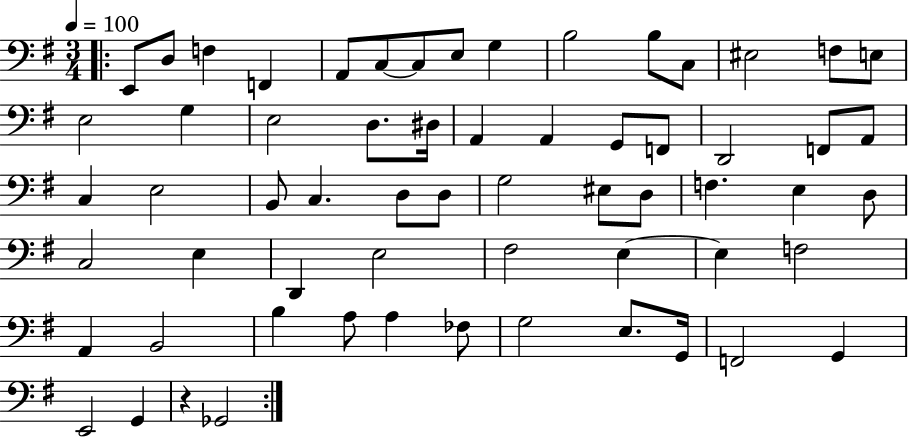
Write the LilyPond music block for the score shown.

{
  \clef bass
  \numericTimeSignature
  \time 3/4
  \key g \major
  \tempo 4 = 100
  \repeat volta 2 { \bar ".|:" e,8 d8 f4 f,4 | a,8 c8~ c8 e8 g4 | b2 b8 c8 | eis2 f8 e8 | \break e2 g4 | e2 d8. dis16 | a,4 a,4 g,8 f,8 | d,2 f,8 a,8 | \break c4 e2 | b,8 c4. d8 d8 | g2 eis8 d8 | f4. e4 d8 | \break c2 e4 | d,4 e2 | fis2 e4~ | e4 f2 | \break a,4 b,2 | b4 a8 a4 fes8 | g2 e8. g,16 | f,2 g,4 | \break e,2 g,4 | r4 ges,2 | }
}